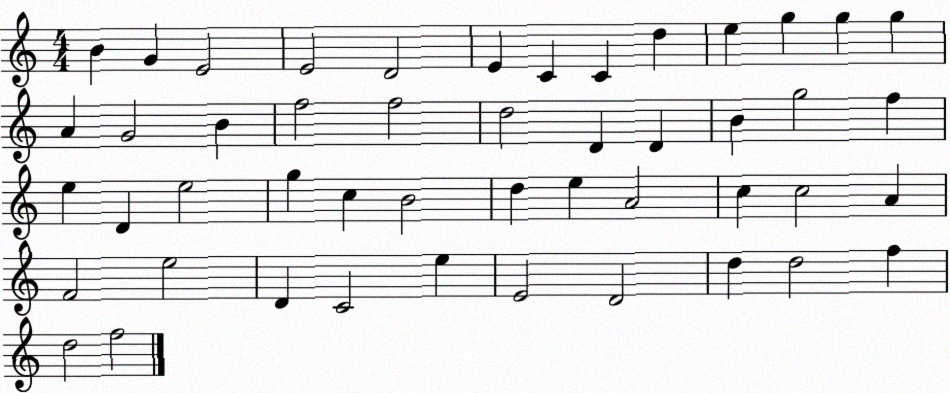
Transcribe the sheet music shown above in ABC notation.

X:1
T:
M:4/4
L:1/8
K:C
B2 G2 E4 | E4 D4 | E2 C2 C2 d2 | e2 g2 g2 g2 |
A2 G4 B2 | f4 f4 | d4 D2 D2 | B2 g4 f2 |
e2 D2 e4 | g2 c2 B4 | d2 e2 A4 | c2 c4 A2 |
F4 e4 | D2 C4 e2 | E4 D4 | d2 d4 f2 |
d4 f4 |]